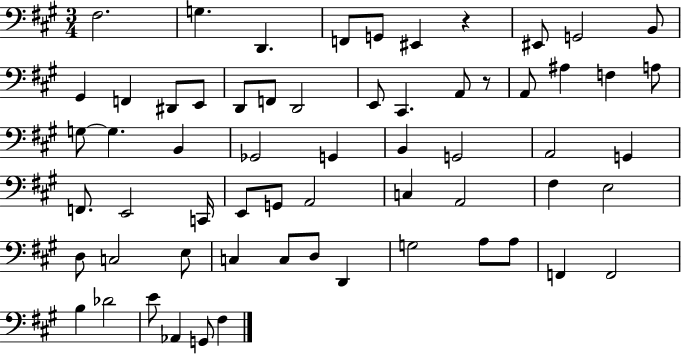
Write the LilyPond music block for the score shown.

{
  \clef bass
  \numericTimeSignature
  \time 3/4
  \key a \major
  fis2. | g4. d,4. | f,8 g,8 eis,4 r4 | eis,8 g,2 b,8 | \break gis,4 f,4 dis,8 e,8 | d,8 f,8 d,2 | e,8 cis,4. a,8 r8 | a,8 ais4 f4 a8 | \break g8~ g4. b,4 | ges,2 g,4 | b,4 g,2 | a,2 g,4 | \break f,8. e,2 c,16 | e,8 g,8 a,2 | c4 a,2 | fis4 e2 | \break d8 c2 e8 | c4 c8 d8 d,4 | g2 a8 a8 | f,4 f,2 | \break b4 des'2 | e'8 aes,4 g,8 fis4 | \bar "|."
}